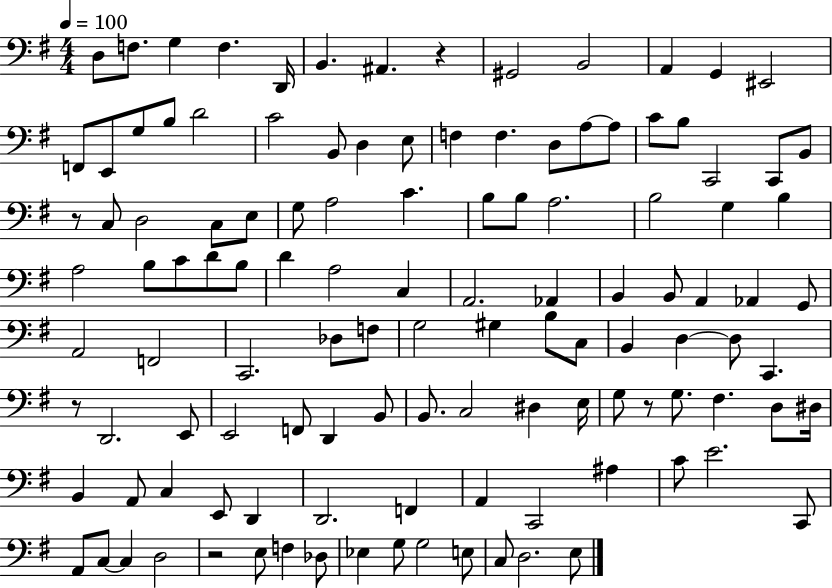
X:1
T:
M:4/4
L:1/8
Q:1/4=100
K:G clef=bass
D, =F,3/2 G,2 =F,3 D,,/2 | B,,3 ^A,,3 z2 | ^G,,4 B,,4 | A,,2 G,,2 ^E,,4 |
=F,, E,, G, B, D4 | C4 B,, D,2 E, | =F,2 =F,3 D, A,- A, | C B, C,,4 C,, B,, |
z C, D,4 C, E, | G, A,4 C3 | B, B, A,6 | B,4 G,2 B,2 |
A,4 B, C D B, | D2 A,4 C,2 | A,,6 _A,,2 | B,,2 B,, A,,2 _A,,2 G,, |
A,,4 =F,,4 | C,,6 _D, =F, | G,4 ^G,2 B, C, | B,,2 D,2- D, C,,3 |
z D,,6 E,, | E,,4 =F,, D,,2 B,, | B,,3/2 C,4 ^D,2 E,/2 | G, z G,3/2 F,3 D, ^D,/2 |
B,,2 A,, C,2 E,, D,,2 | D,,6 =F,,2 | A,,2 C,,4 ^A,2 | C E6 C,, |
A,, C,- C,2 D,4 | z4 E, =F,2 _D, | _E,2 G, G,4 =E, | C, D,6 E, |]